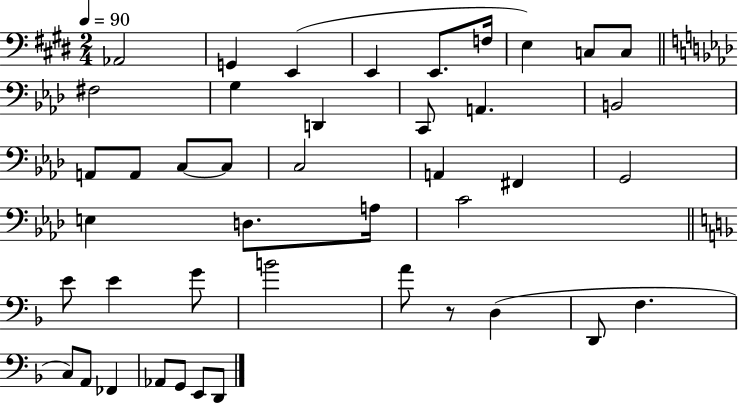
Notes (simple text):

Ab2/h G2/q E2/q E2/q E2/e. F3/s E3/q C3/e C3/e F#3/h G3/q D2/q C2/e A2/q. B2/h A2/e A2/e C3/e C3/e C3/h A2/q F#2/q G2/h E3/q D3/e. A3/s C4/h E4/e E4/q G4/e B4/h A4/e R/e D3/q D2/e F3/q. C3/e A2/e Fb2/q Ab2/e G2/e E2/e D2/e